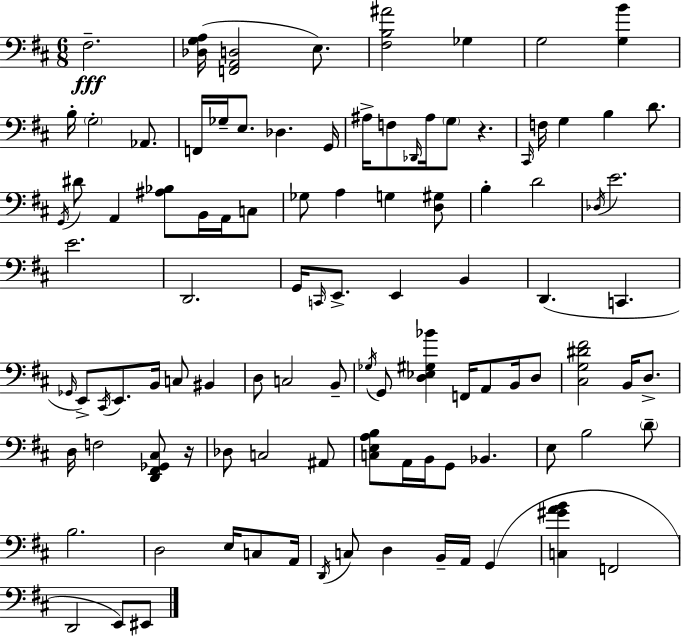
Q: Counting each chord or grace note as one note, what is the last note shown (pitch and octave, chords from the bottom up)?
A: E#2